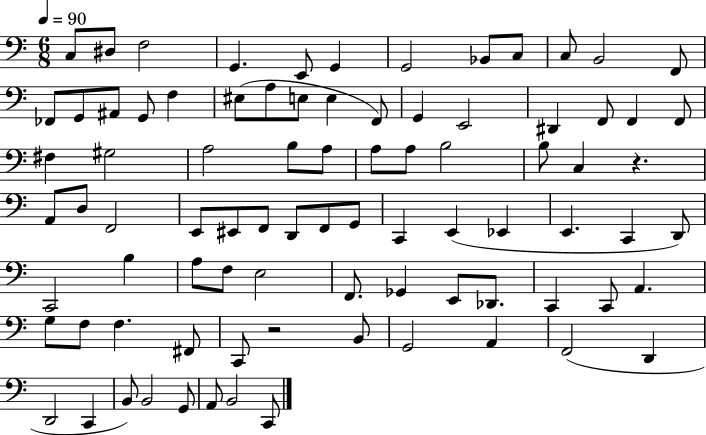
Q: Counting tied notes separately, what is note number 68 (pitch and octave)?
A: F3